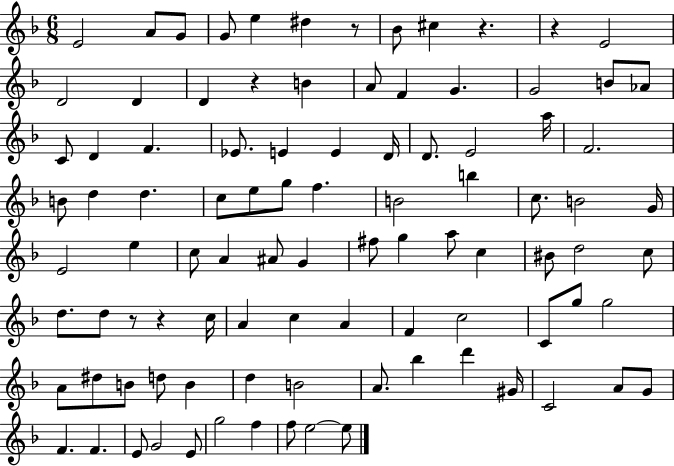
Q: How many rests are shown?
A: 6